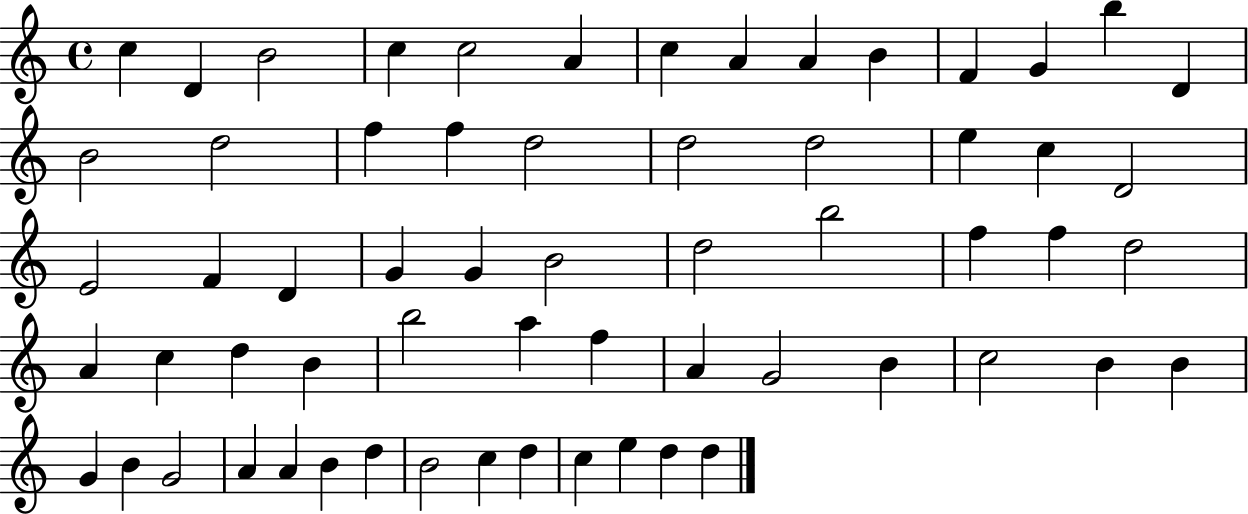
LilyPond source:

{
  \clef treble
  \time 4/4
  \defaultTimeSignature
  \key c \major
  c''4 d'4 b'2 | c''4 c''2 a'4 | c''4 a'4 a'4 b'4 | f'4 g'4 b''4 d'4 | \break b'2 d''2 | f''4 f''4 d''2 | d''2 d''2 | e''4 c''4 d'2 | \break e'2 f'4 d'4 | g'4 g'4 b'2 | d''2 b''2 | f''4 f''4 d''2 | \break a'4 c''4 d''4 b'4 | b''2 a''4 f''4 | a'4 g'2 b'4 | c''2 b'4 b'4 | \break g'4 b'4 g'2 | a'4 a'4 b'4 d''4 | b'2 c''4 d''4 | c''4 e''4 d''4 d''4 | \break \bar "|."
}